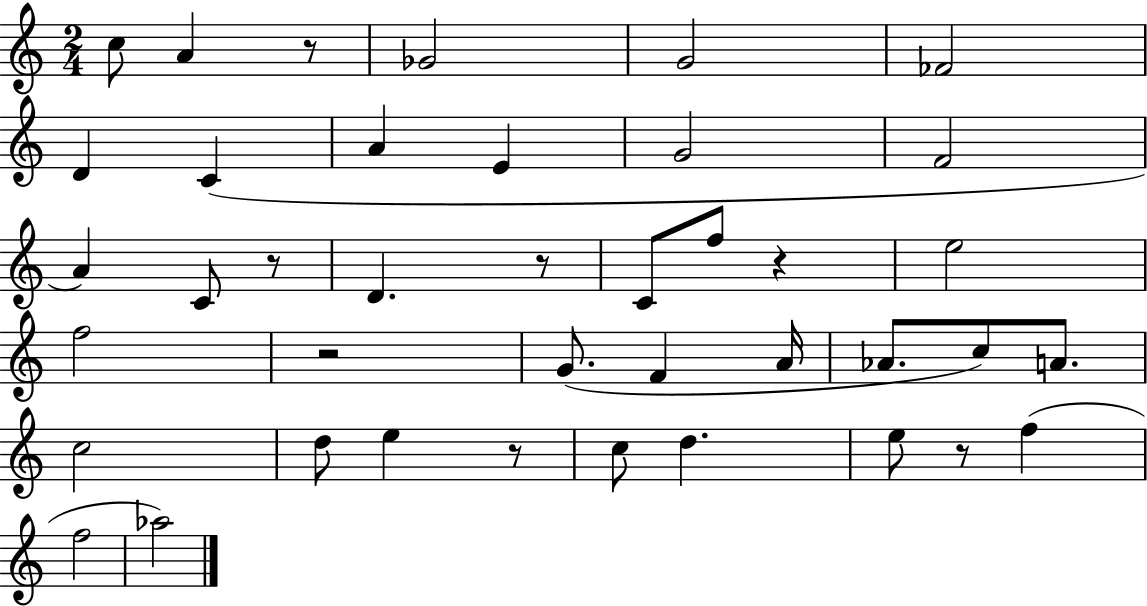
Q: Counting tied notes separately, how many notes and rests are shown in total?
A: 40